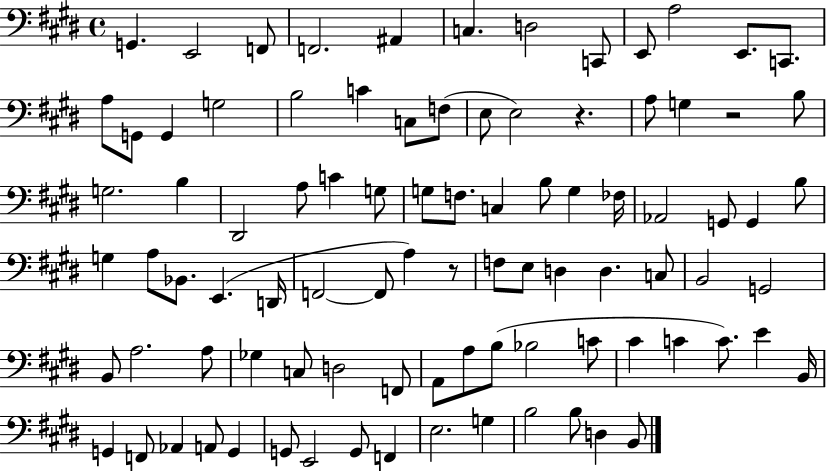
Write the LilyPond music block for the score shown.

{
  \clef bass
  \time 4/4
  \defaultTimeSignature
  \key e \major
  g,4. e,2 f,8 | f,2. ais,4 | c4. d2 c,8 | e,8 a2 e,8. c,8. | \break a8 g,8 g,4 g2 | b2 c'4 c8 f8( | e8 e2) r4. | a8 g4 r2 b8 | \break g2. b4 | dis,2 a8 c'4 g8 | g8 f8. c4 b8 g4 fes16 | aes,2 g,8 g,4 b8 | \break g4 a8 bes,8. e,4.( d,16 | f,2~ f,8 a4) r8 | f8 e8 d4 d4. c8 | b,2 g,2 | \break b,8 a2. a8 | ges4 c8 d2 f,8 | a,8 a8 b8( bes2 c'8 | cis'4 c'4 c'8.) e'4 b,16 | \break g,4 f,8 aes,4 a,8 g,4 | g,8 e,2 g,8 f,4 | e2. g4 | b2 b8 d4 b,8 | \break \bar "|."
}